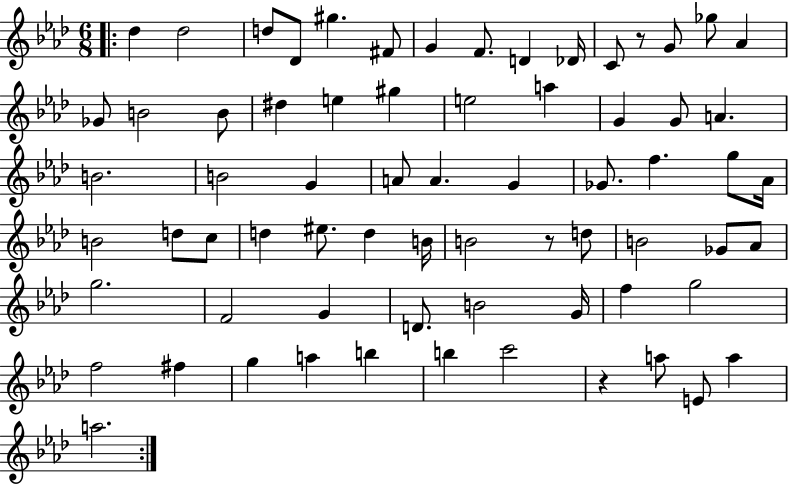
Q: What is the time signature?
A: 6/8